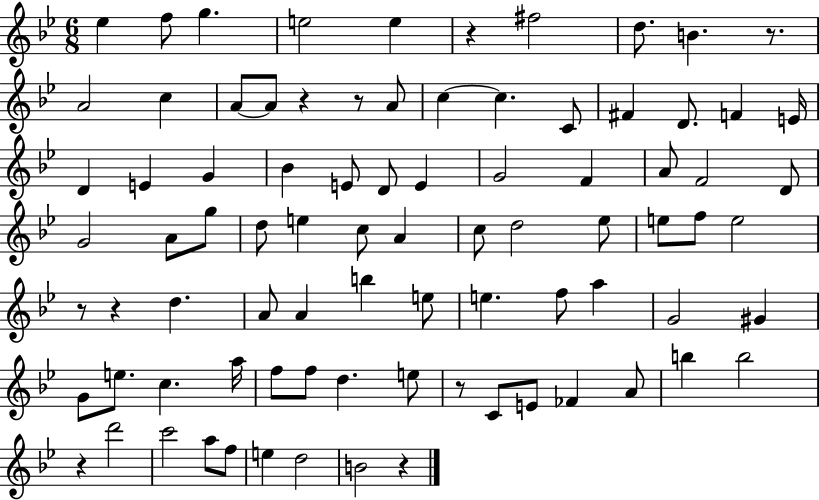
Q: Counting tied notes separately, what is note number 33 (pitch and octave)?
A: G4